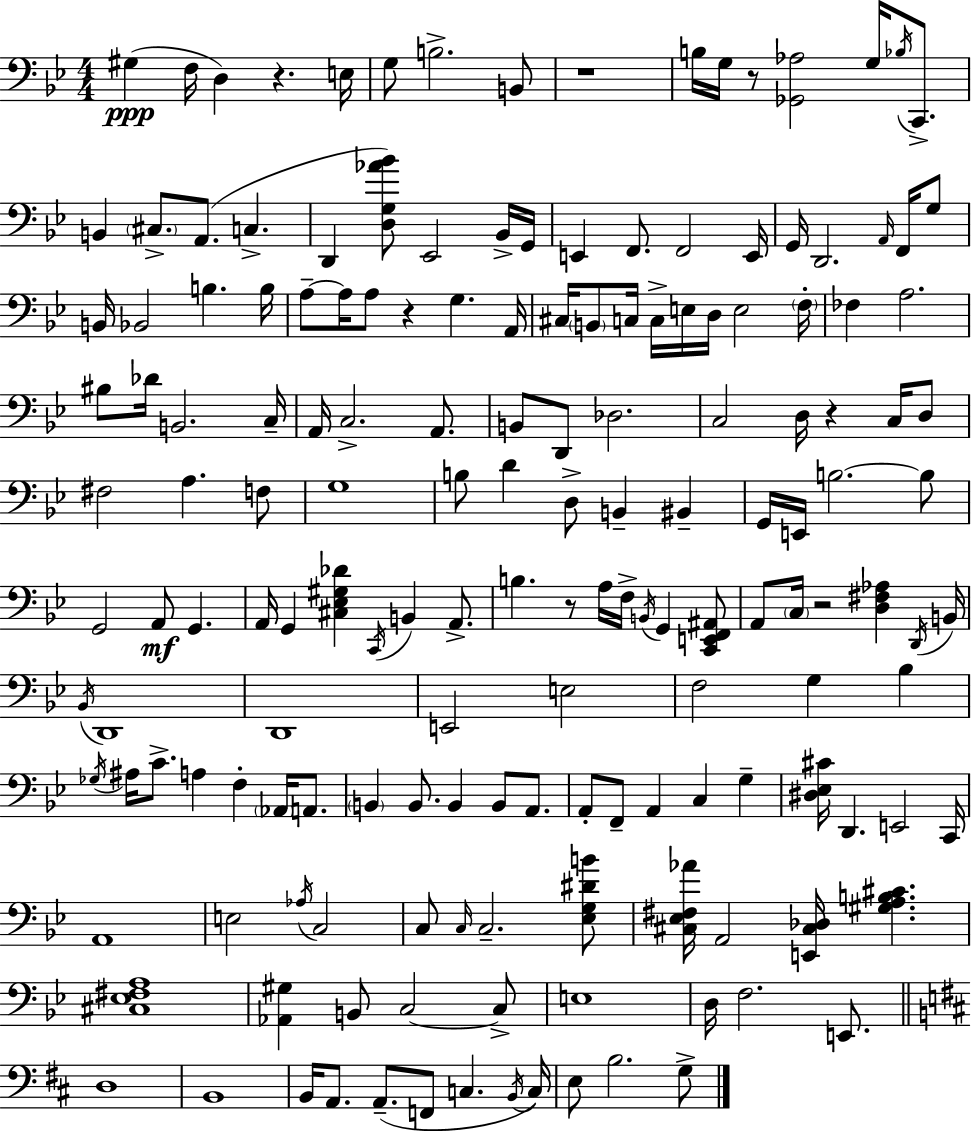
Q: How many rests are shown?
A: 7